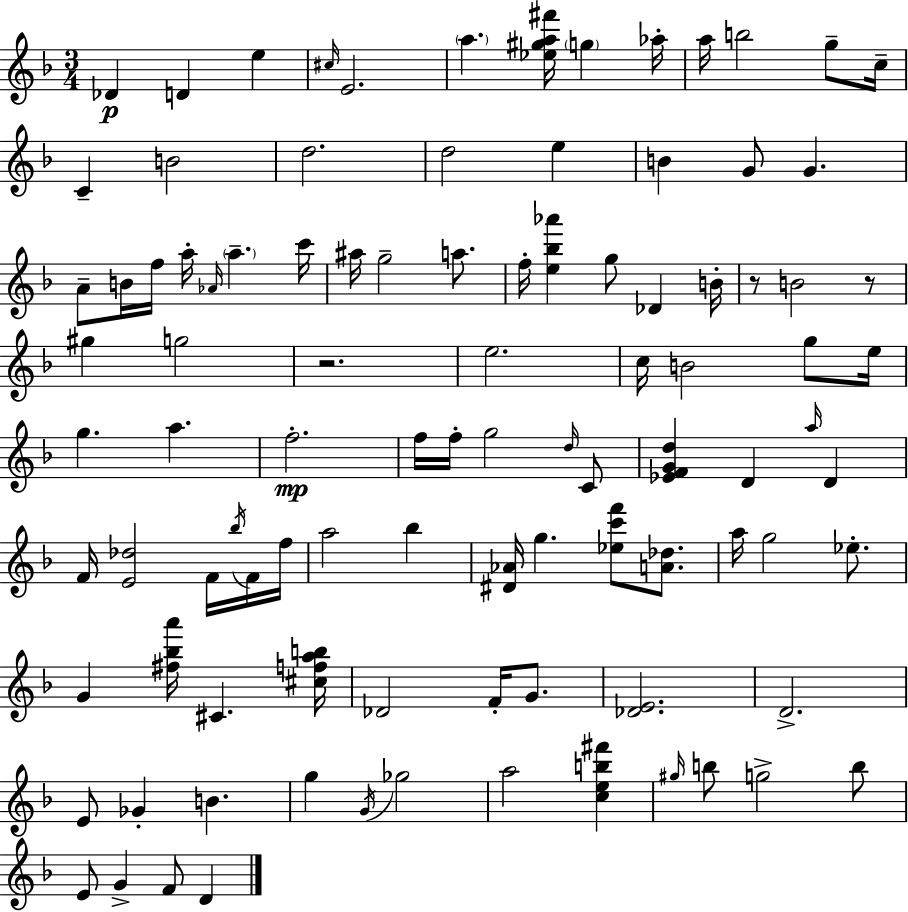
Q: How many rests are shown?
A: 3